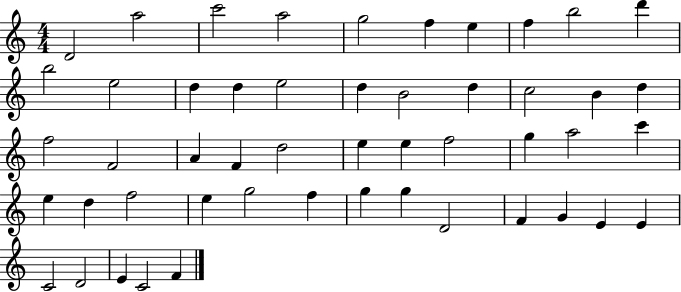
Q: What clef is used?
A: treble